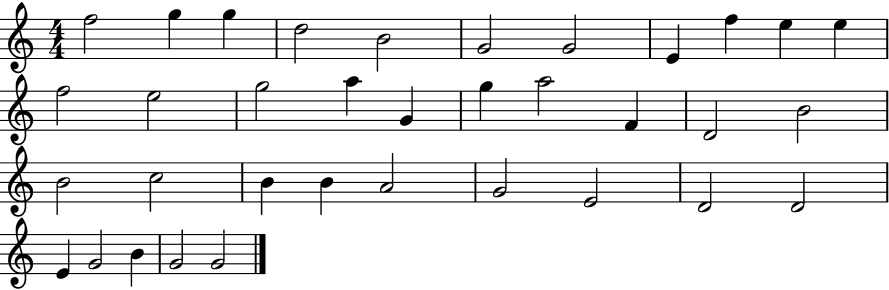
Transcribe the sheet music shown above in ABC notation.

X:1
T:
M:4/4
L:1/8
K:C
f4 g2 g2 | d4 B4 | G4 G4 | E2 f2 e2 e2 |
f4 e4 | g4 a2 G2 | g2 a4 F2 | D4 B4 |
B4 c4 | B2 B2 A4 | G4 E4 | D4 D4 |
E2 G4 B2 | G4 G4 |]